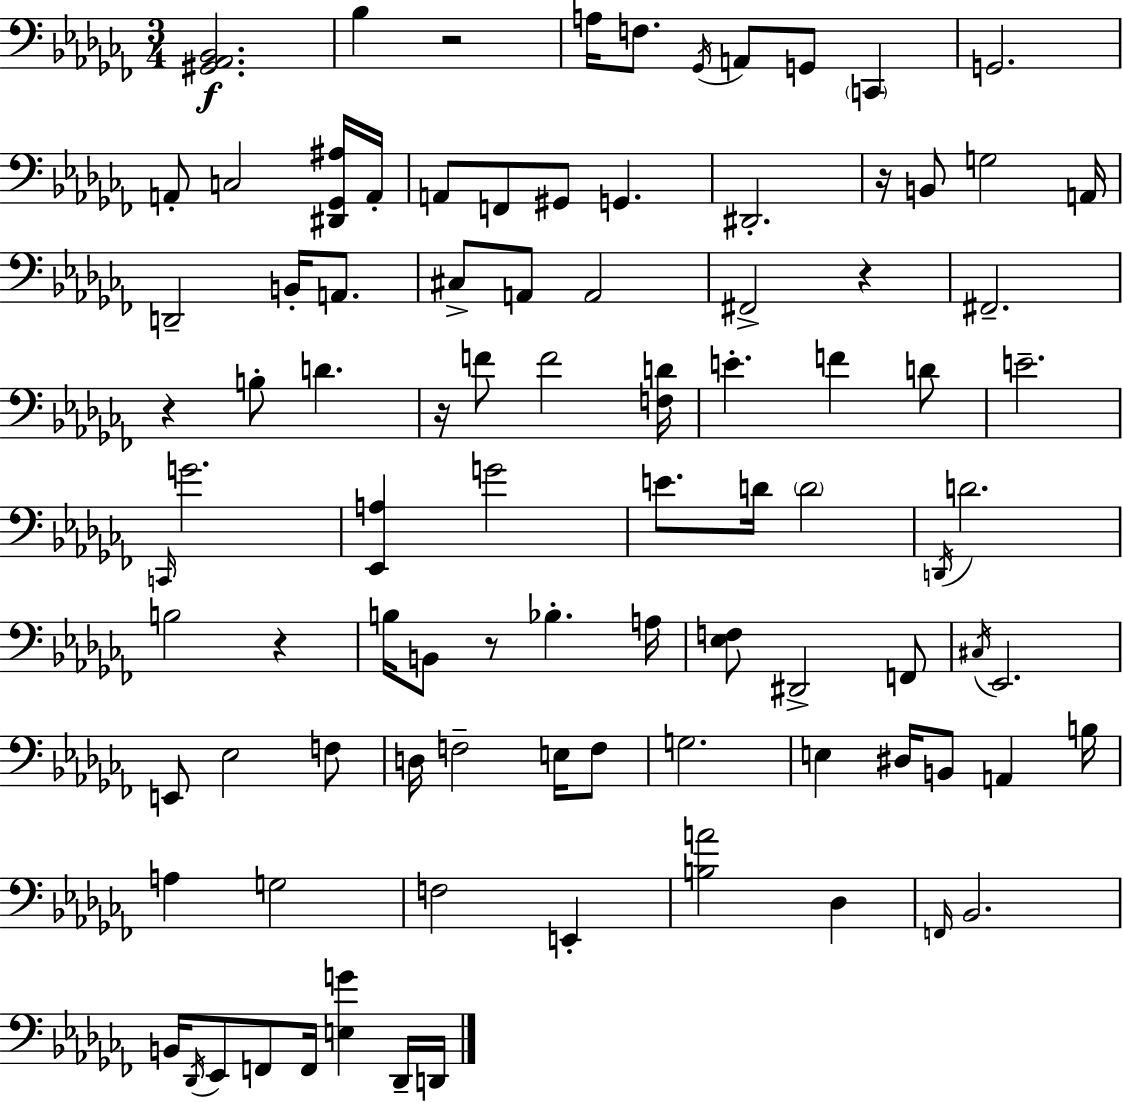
[G#2,Ab2,Bb2]/h. Bb3/q R/h A3/s F3/e. {Gb2/s} A2/e G2/e C2/q G2/h. A2/e C3/h [D#2,Gb2,A#3]/s A2/s A2/e F2/e G#2/e G2/q. D#2/h. R/s B2/e G3/h A2/s D2/h B2/s A2/e. C#3/e A2/e A2/h F#2/h R/q F#2/h. R/q B3/e D4/q. R/s F4/e F4/h [F3,D4]/s E4/q. F4/q D4/e E4/h. {C2/s} G4/h. [Eb2,A3]/q G4/h E4/e. D4/s D4/h {D2/s} D4/h. B3/h R/q B3/s B2/e R/e Bb3/q. A3/s [Eb3,F3]/e D#2/h F2/e {C#3/s} Eb2/h. E2/e Eb3/h F3/e D3/s F3/h E3/s F3/e G3/h. E3/q D#3/s B2/e A2/q B3/s A3/q G3/h F3/h E2/q [B3,A4]/h Db3/q {F2/s} Bb2/h. B2/s {Db2/s} Eb2/e F2/e F2/s [E3,G4]/q Db2/s D2/s